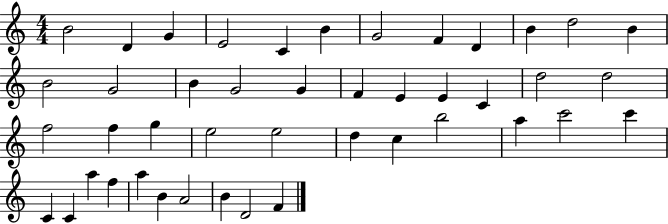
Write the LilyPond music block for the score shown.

{
  \clef treble
  \numericTimeSignature
  \time 4/4
  \key c \major
  b'2 d'4 g'4 | e'2 c'4 b'4 | g'2 f'4 d'4 | b'4 d''2 b'4 | \break b'2 g'2 | b'4 g'2 g'4 | f'4 e'4 e'4 c'4 | d''2 d''2 | \break f''2 f''4 g''4 | e''2 e''2 | d''4 c''4 b''2 | a''4 c'''2 c'''4 | \break c'4 c'4 a''4 f''4 | a''4 b'4 a'2 | b'4 d'2 f'4 | \bar "|."
}